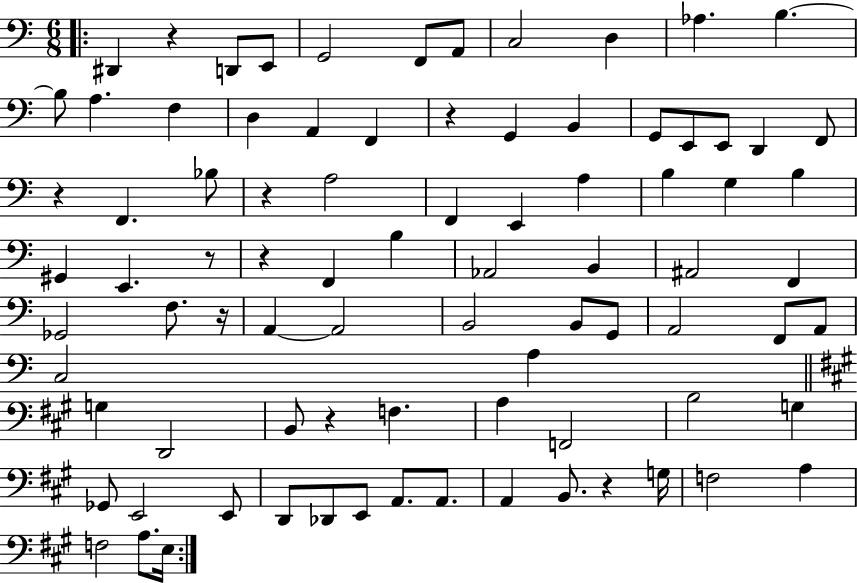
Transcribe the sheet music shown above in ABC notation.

X:1
T:
M:6/8
L:1/8
K:C clef=bass
|: ^D,,2 z2 =D,, E,, | G,,4 F,, A,, | C,4 D,2 | _A,3 B,3- |
B, A,3 F,2 | D,2 A,,2 F,,2 | z2 G,,2 B,,2 | G,, E,, E,, D,,2 F,, |
z2 F,,3 _B, | z2 A,4 | F,,2 E,,2 A,2 | B,2 G,2 B,2 |
^G,,2 E,,3 z | z2 F,,2 B,2 | _A,,4 B,,2 | ^A,,4 F,,2 |
_G,,4 F,3/2 z/2 | A,,2- A,,4 | B,,4 B,, G,, | A,,4 F,, A,, |
C,4 A,2 ||
K:A clef=bass
=G,2 D,,4 | B,, z2 =F,3 | A,2 =F,,4 | B,4 =G,2 |
_G,, E,,4 E,, | D,, _D,, E,, A,,3/2 A,,3/2 | A,,2 B,,3/2 z2 =G,/2 | =F,4 A,2 |
=F,4 A,3/2 E,/2 :|